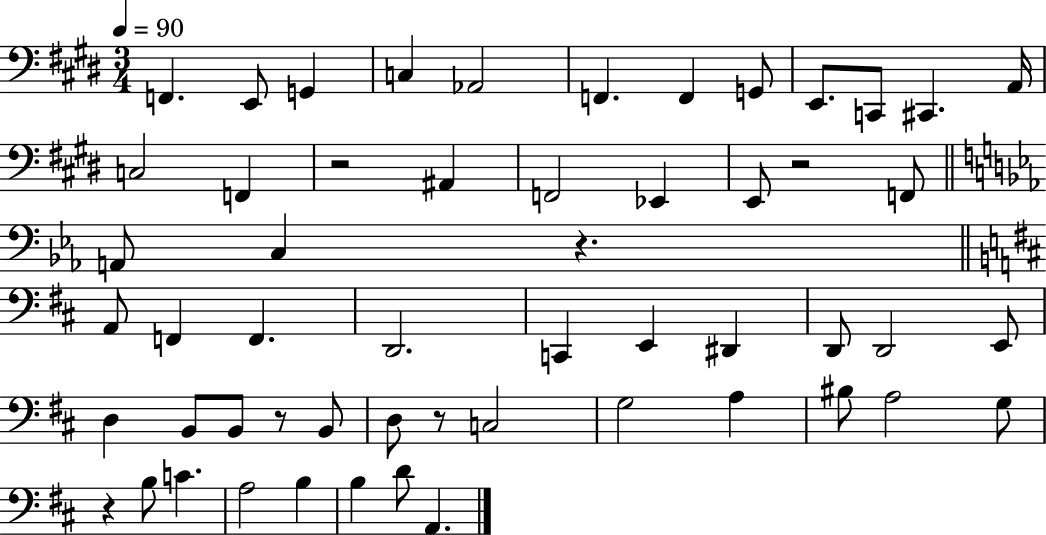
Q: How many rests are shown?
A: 6